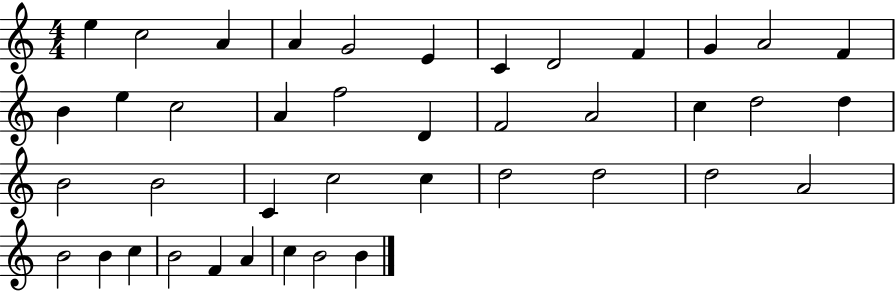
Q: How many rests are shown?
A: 0